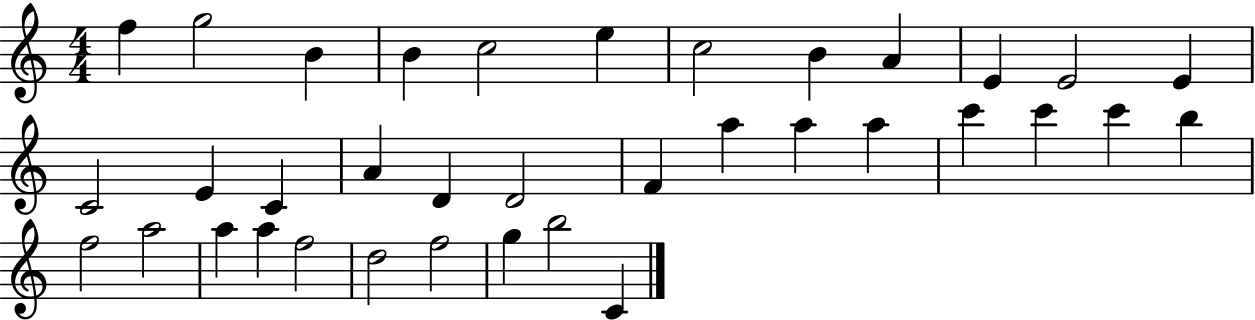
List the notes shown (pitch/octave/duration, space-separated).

F5/q G5/h B4/q B4/q C5/h E5/q C5/h B4/q A4/q E4/q E4/h E4/q C4/h E4/q C4/q A4/q D4/q D4/h F4/q A5/q A5/q A5/q C6/q C6/q C6/q B5/q F5/h A5/h A5/q A5/q F5/h D5/h F5/h G5/q B5/h C4/q